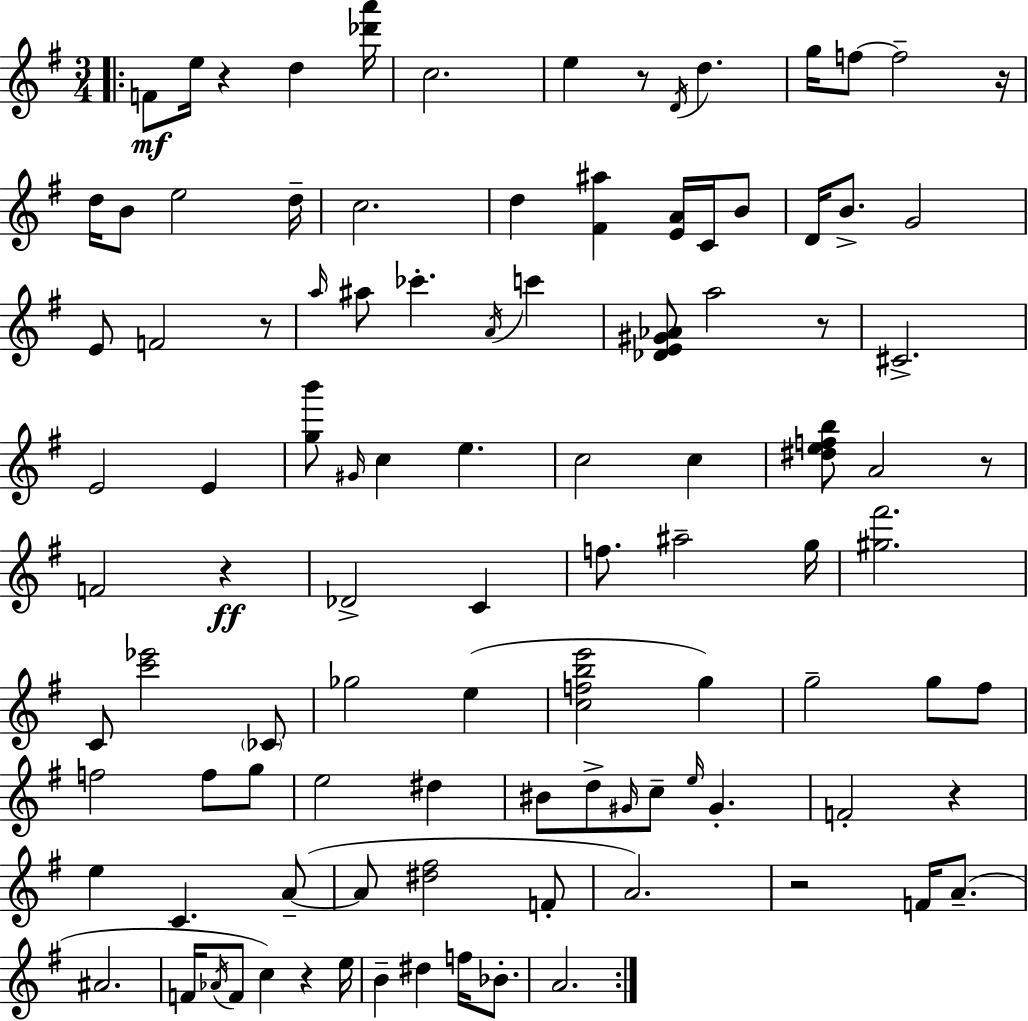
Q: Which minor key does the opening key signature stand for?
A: E minor